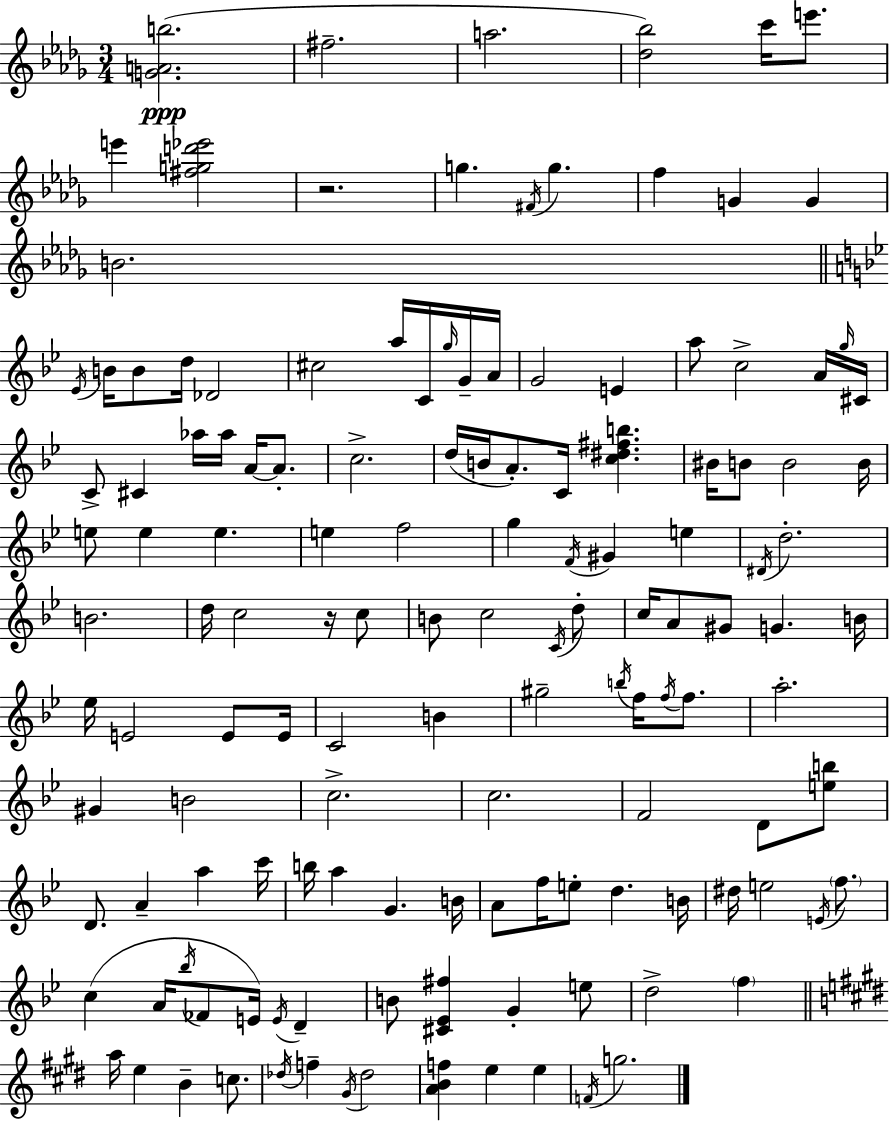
[G4,A4,B5]/h. F#5/h. A5/h. [Db5,Bb5]/h C6/s E6/e. E6/q [F#5,G5,D6,Eb6]/h R/h. G5/q. {F#4/s} G5/q. F5/q G4/q G4/q B4/h. {Eb4/s} B4/s B4/e D5/s Db4/h C#5/h A5/s C4/s {G5/s} G4/s A4/s G4/h E4/q A5/e C5/h A4/s {G5/s} C#4/s C4/e C#4/q Ab5/s Ab5/s A4/s A4/e. C5/h. D5/s B4/s A4/e. C4/s [C5,D#5,F#5,B5]/q. B#4/s B4/e B4/h B4/s E5/e E5/q E5/q. E5/q F5/h G5/q {F4/s} G#4/q E5/q {D#4/s} D5/h. B4/h. D5/s C5/h R/s C5/e B4/e C5/h {C4/s} D5/e C5/s A4/e G#4/e G4/q. B4/s Eb5/s E4/h E4/e E4/s C4/h B4/q G#5/h {B5/s} F5/s {F5/s} F5/e. A5/h. G#4/q B4/h C5/h. C5/h. F4/h D4/e [E5,B5]/e D4/e. A4/q A5/q C6/s B5/s A5/q G4/q. B4/s A4/e F5/s E5/e D5/q. B4/s D#5/s E5/h {E4/s} F5/e. C5/q A4/s {Bb5/s} Fb4/e E4/s {E4/s} D4/q B4/e [C#4,Eb4,F#5]/q G4/q E5/e D5/h F5/q A5/s E5/q B4/q C5/e. {Db5/s} F5/q {G#4/s} Db5/h [A4,B4,F5]/q E5/q E5/q {F4/s} G5/h.